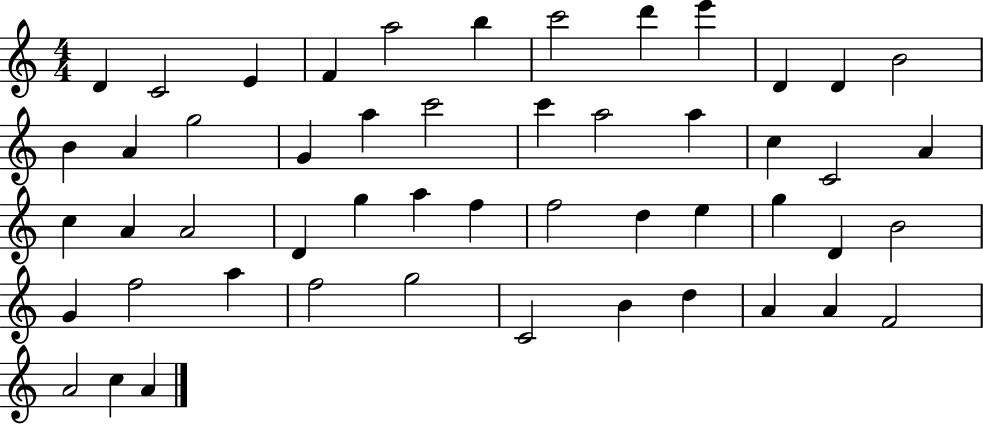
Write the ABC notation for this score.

X:1
T:
M:4/4
L:1/8
K:C
D2 C4 E2 | F2 a4 b2 | c'4 d'2 e'2 | D2 D2 B4 |
B2 A2 g4 | G2 a2 c'4 | c'2 a4 a2 | c2 C4 A2 |
c2 A2 A4 | D2 g2 a2 f2 | f4 d2 e2 | g2 D2 B4 |
G2 f4 a2 | f4 g4 | C4 B2 d2 | A2 A2 F4 |
A4 c2 A2 |]